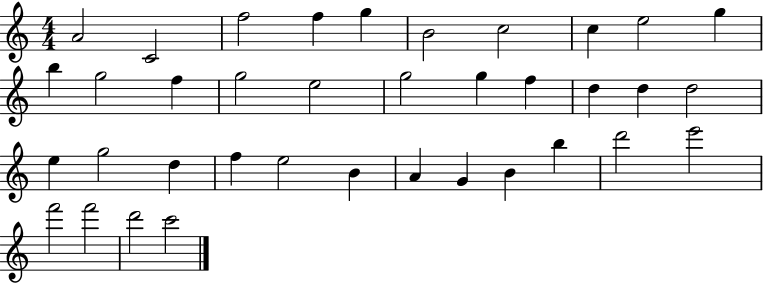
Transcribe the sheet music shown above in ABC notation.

X:1
T:
M:4/4
L:1/8
K:C
A4 C4 | f4 f2 g2 | B4 c4 | c2 e4 g2 |
b2 g4 f2 | g4 e4 | g4 g2 f2 | d2 d2 d4 |
e2 g4 d2 | f2 e4 B2 | A2 G2 B2 b2 | d'4 e'4 |
f'4 f'4 | d'4 c'4 |]